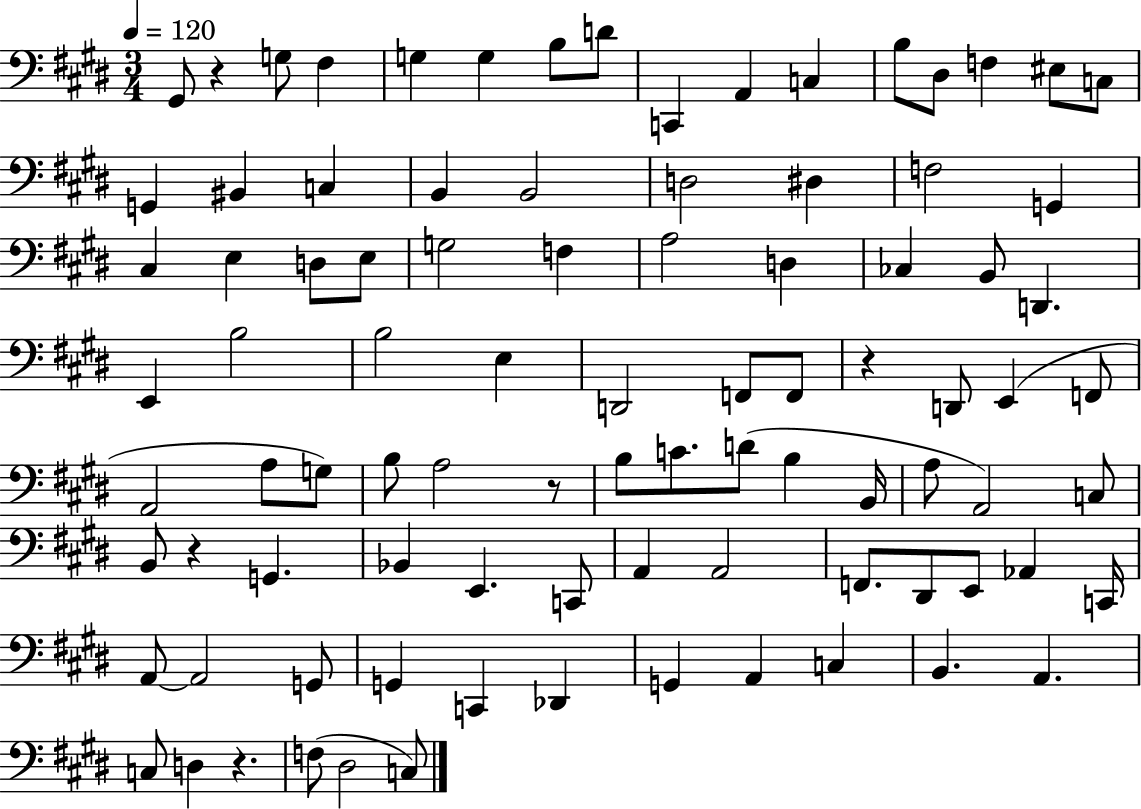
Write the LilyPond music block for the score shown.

{
  \clef bass
  \numericTimeSignature
  \time 3/4
  \key e \major
  \tempo 4 = 120
  gis,8 r4 g8 fis4 | g4 g4 b8 d'8 | c,4 a,4 c4 | b8 dis8 f4 eis8 c8 | \break g,4 bis,4 c4 | b,4 b,2 | d2 dis4 | f2 g,4 | \break cis4 e4 d8 e8 | g2 f4 | a2 d4 | ces4 b,8 d,4. | \break e,4 b2 | b2 e4 | d,2 f,8 f,8 | r4 d,8 e,4( f,8 | \break a,2 a8 g8) | b8 a2 r8 | b8 c'8. d'8( b4 b,16 | a8 a,2) c8 | \break b,8 r4 g,4. | bes,4 e,4. c,8 | a,4 a,2 | f,8. dis,8 e,8 aes,4 c,16 | \break a,8~ a,2 g,8 | g,4 c,4 des,4 | g,4 a,4 c4 | b,4. a,4. | \break c8 d4 r4. | f8( dis2 c8) | \bar "|."
}